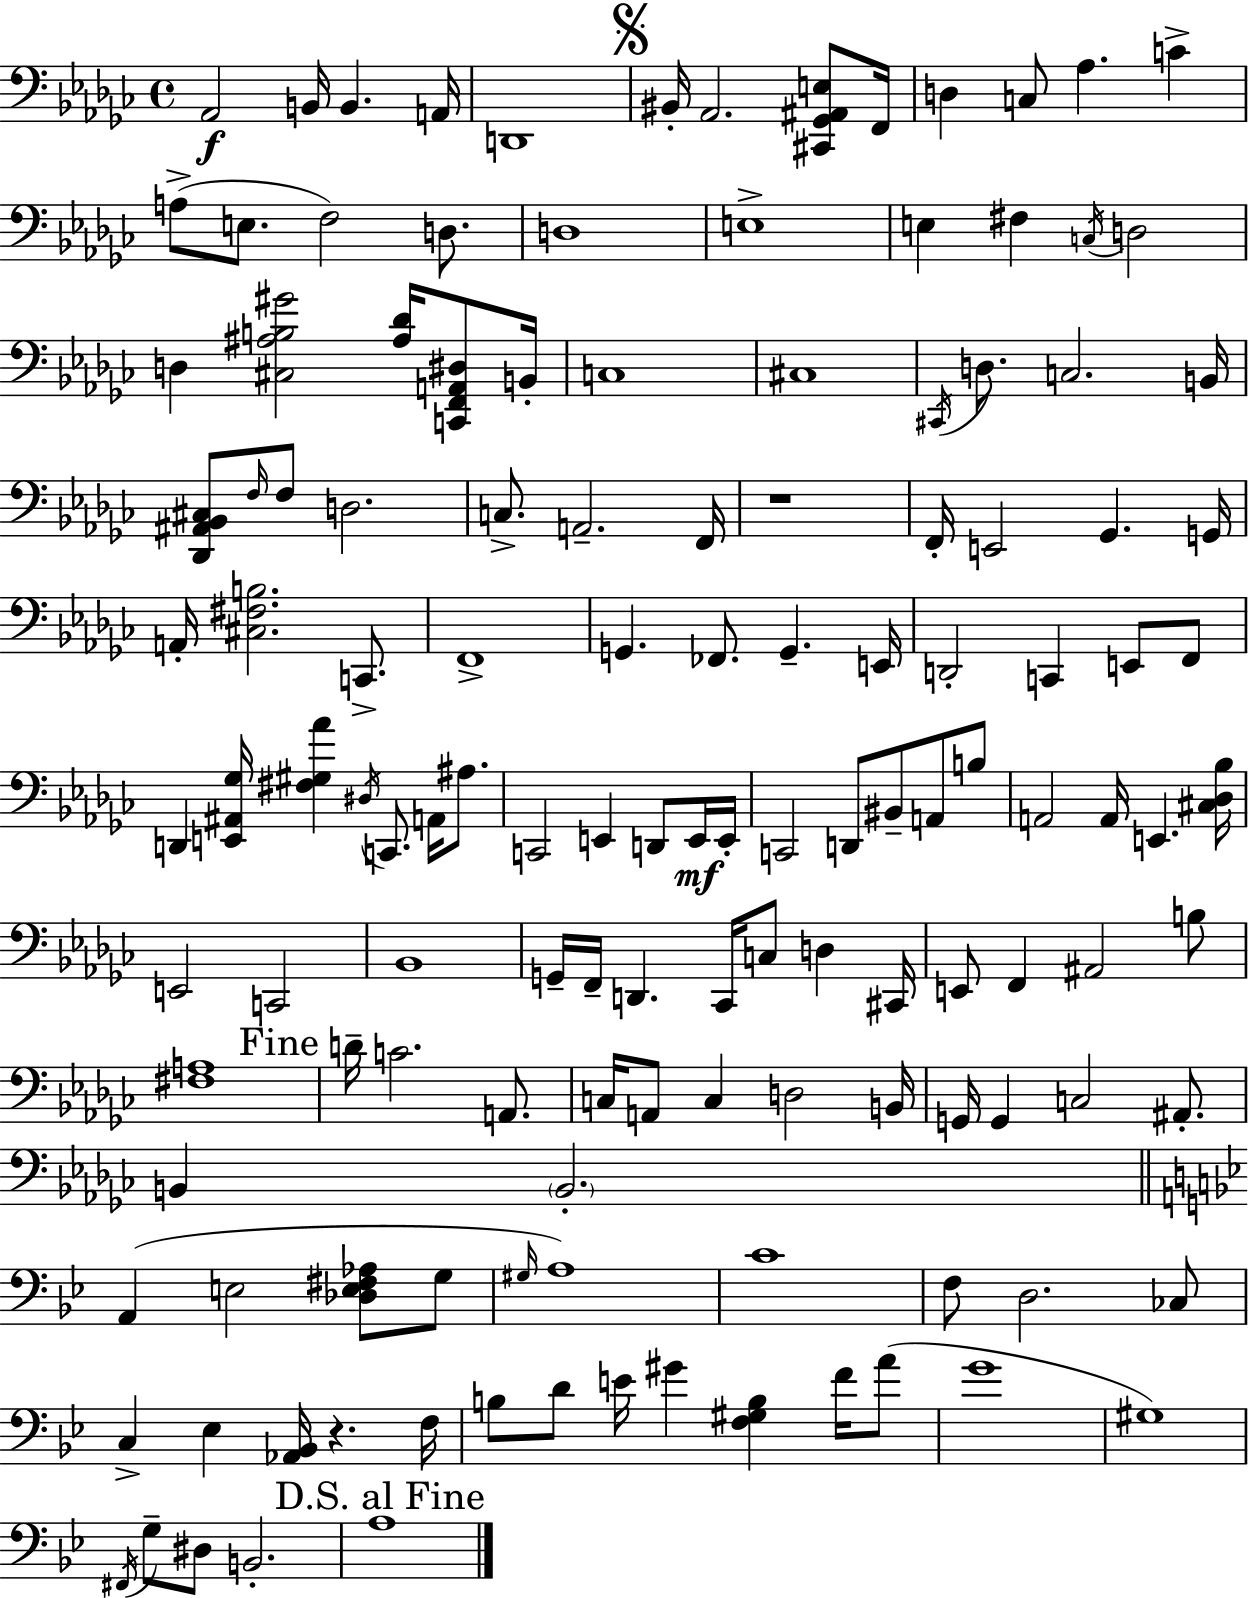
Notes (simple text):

Ab2/h B2/s B2/q. A2/s D2/w B#2/s Ab2/h. [C#2,Gb2,A#2,E3]/e F2/s D3/q C3/e Ab3/q. C4/q A3/e E3/e. F3/h D3/e. D3/w E3/w E3/q F#3/q {C3/s} D3/h D3/q [C#3,A#3,B3,G#4]/h [A#3,Db4]/s [C2,F2,A2,D#3]/e B2/s C3/w C#3/w {C#2/s} D3/e. C3/h. B2/s [Db2,A#2,Bb2,C#3]/e {F3/s} F3/e D3/h. C3/e. A2/h. F2/s R/w F2/s E2/h Gb2/q. G2/s A2/s [C#3,F#3,B3]/h. C2/e. F2/w G2/q. Fb2/e. G2/q. E2/s D2/h C2/q E2/e F2/e D2/q [E2,A#2,Gb3]/s [F#3,G#3,Ab4]/q {D#3/s} C2/e. A2/s A#3/e. C2/h E2/q D2/e E2/s E2/s C2/h D2/e B#2/e A2/e B3/e A2/h A2/s E2/q. [C#3,Db3,Bb3]/s E2/h C2/h Bb2/w G2/s F2/s D2/q. Cb2/s C3/e D3/q C#2/s E2/e F2/q A#2/h B3/e [F#3,A3]/w D4/s C4/h. A2/e. C3/s A2/e C3/q D3/h B2/s G2/s G2/q C3/h A#2/e. B2/q B2/h. A2/q E3/h [Db3,E3,F#3,Ab3]/e G3/e {G#3/s} A3/w C4/w F3/e D3/h. Cb3/e C3/q Eb3/q [Ab2,Bb2]/s R/q. F3/s B3/e D4/e E4/s G#4/q [F3,G#3,B3]/q F4/s A4/e G4/w G#3/w {F#2/s} G3/e D#3/e B2/h. A3/w